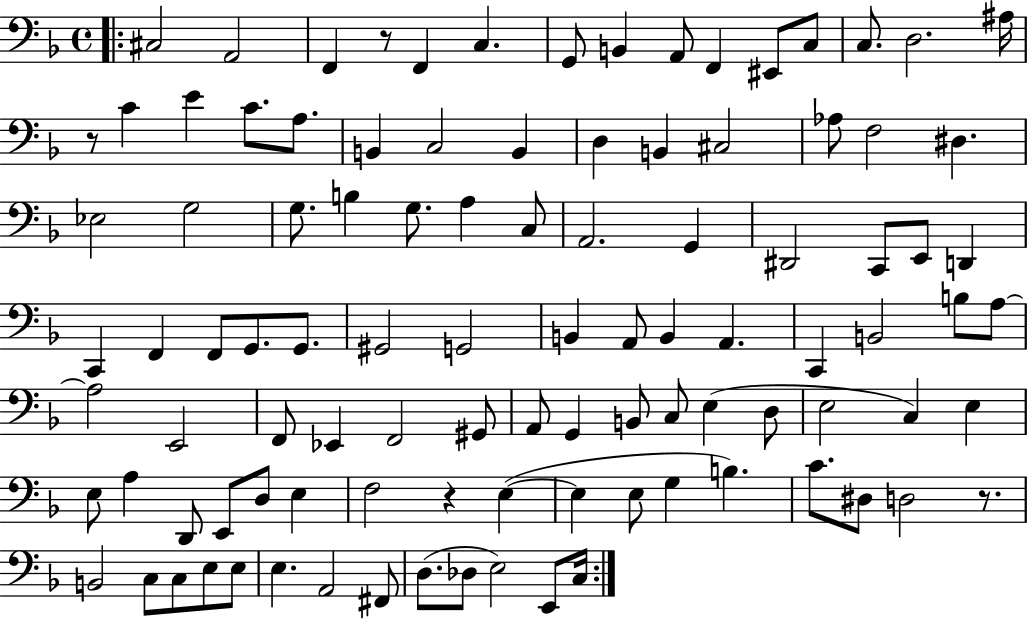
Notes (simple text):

C#3/h A2/h F2/q R/e F2/q C3/q. G2/e B2/q A2/e F2/q E#2/e C3/e C3/e. D3/h. A#3/s R/e C4/q E4/q C4/e. A3/e. B2/q C3/h B2/q D3/q B2/q C#3/h Ab3/e F3/h D#3/q. Eb3/h G3/h G3/e. B3/q G3/e. A3/q C3/e A2/h. G2/q D#2/h C2/e E2/e D2/q C2/q F2/q F2/e G2/e. G2/e. G#2/h G2/h B2/q A2/e B2/q A2/q. C2/q B2/h B3/e A3/e A3/h E2/h F2/e Eb2/q F2/h G#2/e A2/e G2/q B2/e C3/e E3/q D3/e E3/h C3/q E3/q E3/e A3/q D2/e E2/e D3/e E3/q F3/h R/q E3/q E3/q E3/e G3/q B3/q. C4/e. D#3/e D3/h R/e. B2/h C3/e C3/e E3/e E3/e E3/q. A2/h F#2/e D3/e. Db3/e E3/h E2/e C3/s